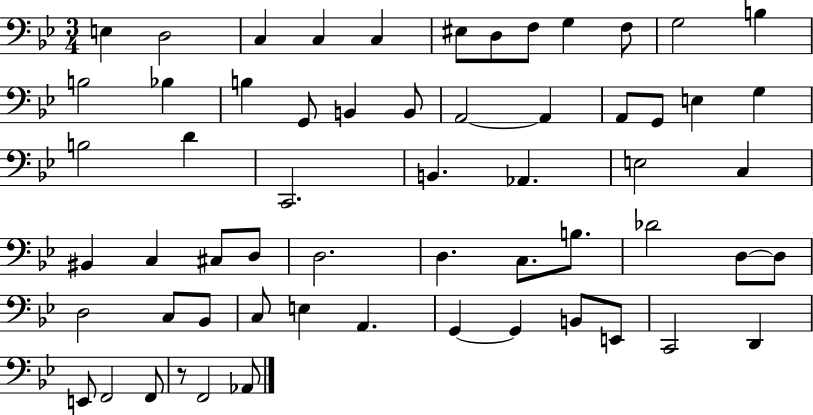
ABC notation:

X:1
T:
M:3/4
L:1/8
K:Bb clef=bass
=E,2 D,4 | C,2 C,2 C,2 | ^E, D, F, G,2 F, | G,4 =B,2 |
=B,4 _B,2 | =B,2 G,, =B,,2 =B,, | A,,4- A,,2 | A,, G,, =E,2 G,2 |
=B,4 D2 | C,,6 | =B,,3 _A,,3 | =E,4 C,2 |
^B,,2 C,2 ^C, D, | D,6 | D,3 C,3/2 =B,3/2 | _D4 =D,- =D, |
D,4 C, B,, | C, =E,2 A,,3 | G,,2- G,,2 =B,, =E,, | C,,4 D,,2 |
=E,, F,,4 F,, | z F,,4 _A,, |]